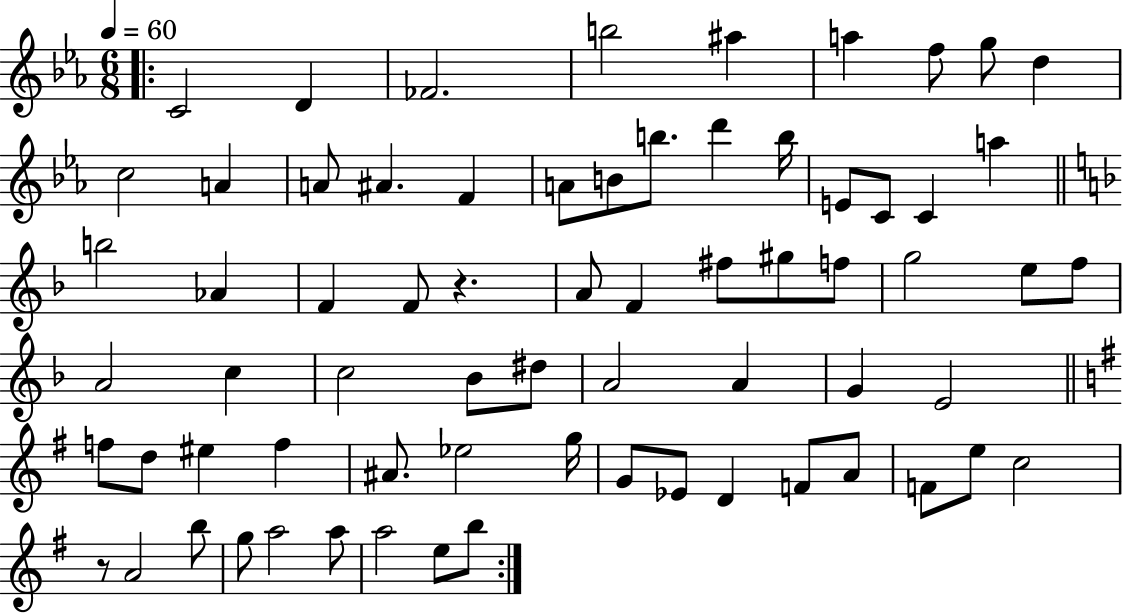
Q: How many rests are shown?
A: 2